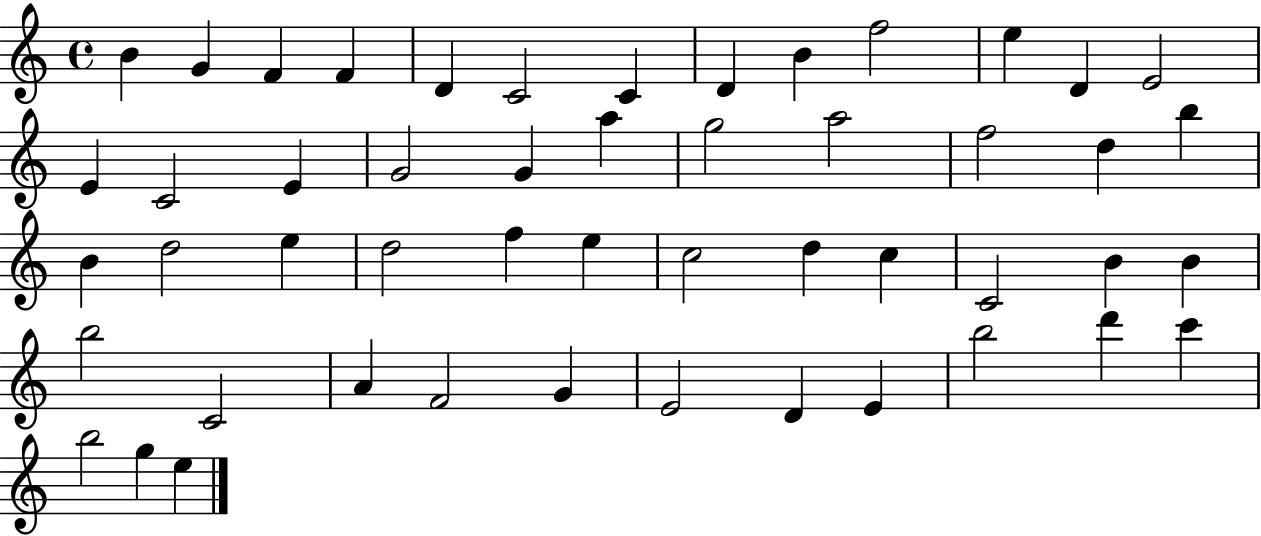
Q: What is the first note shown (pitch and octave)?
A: B4